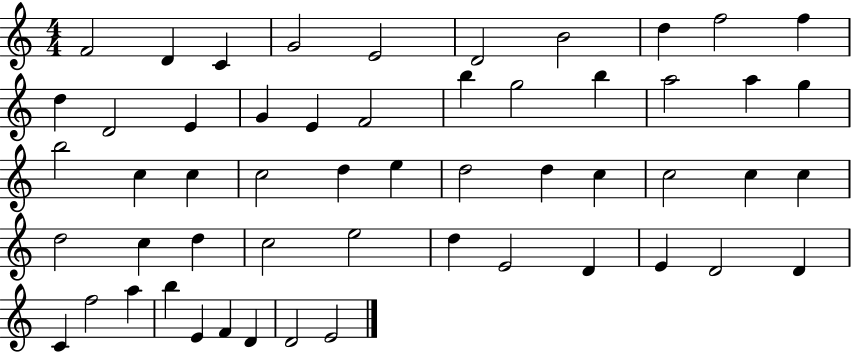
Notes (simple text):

F4/h D4/q C4/q G4/h E4/h D4/h B4/h D5/q F5/h F5/q D5/q D4/h E4/q G4/q E4/q F4/h B5/q G5/h B5/q A5/h A5/q G5/q B5/h C5/q C5/q C5/h D5/q E5/q D5/h D5/q C5/q C5/h C5/q C5/q D5/h C5/q D5/q C5/h E5/h D5/q E4/h D4/q E4/q D4/h D4/q C4/q F5/h A5/q B5/q E4/q F4/q D4/q D4/h E4/h